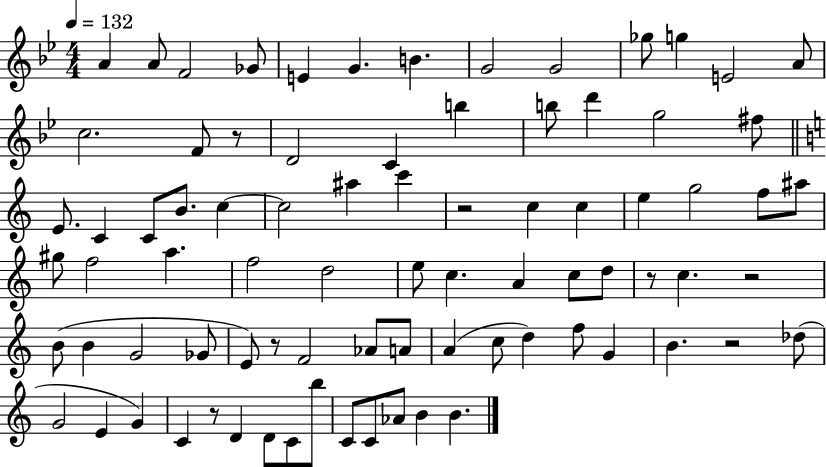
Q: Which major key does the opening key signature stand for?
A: Bb major